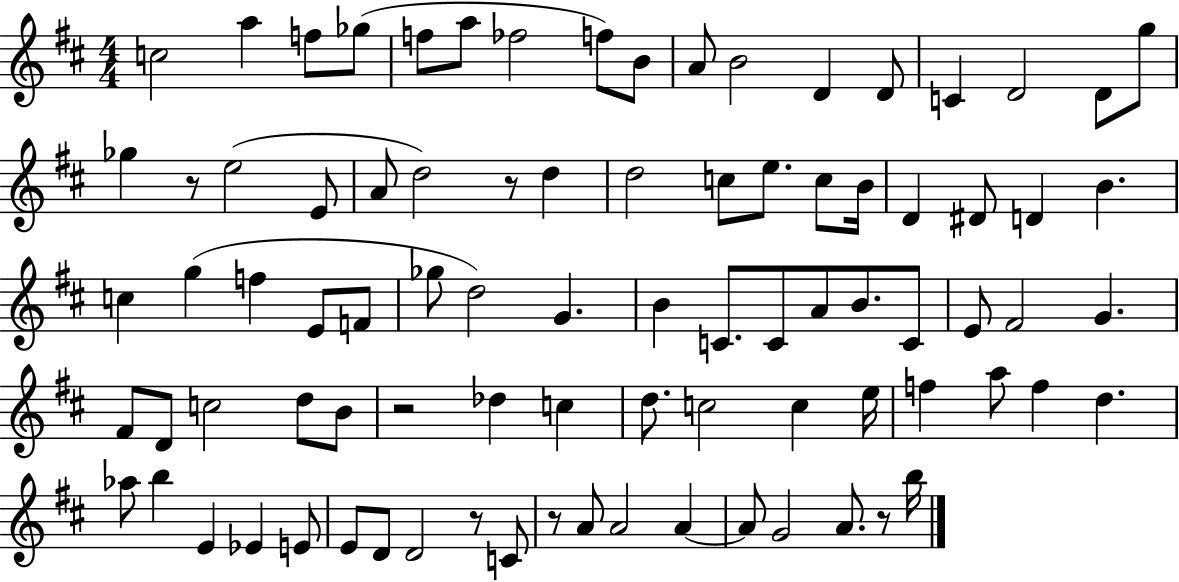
{
  \clef treble
  \numericTimeSignature
  \time 4/4
  \key d \major
  c''2 a''4 f''8 ges''8( | f''8 a''8 fes''2 f''8) b'8 | a'8 b'2 d'4 d'8 | c'4 d'2 d'8 g''8 | \break ges''4 r8 e''2( e'8 | a'8 d''2) r8 d''4 | d''2 c''8 e''8. c''8 b'16 | d'4 dis'8 d'4 b'4. | \break c''4 g''4( f''4 e'8 f'8 | ges''8 d''2) g'4. | b'4 c'8. c'8 a'8 b'8. c'8 | e'8 fis'2 g'4. | \break fis'8 d'8 c''2 d''8 b'8 | r2 des''4 c''4 | d''8. c''2 c''4 e''16 | f''4 a''8 f''4 d''4. | \break aes''8 b''4 e'4 ees'4 e'8 | e'8 d'8 d'2 r8 c'8 | r8 a'8 a'2 a'4~ | a'8 g'2 a'8. r8 b''16 | \break \bar "|."
}